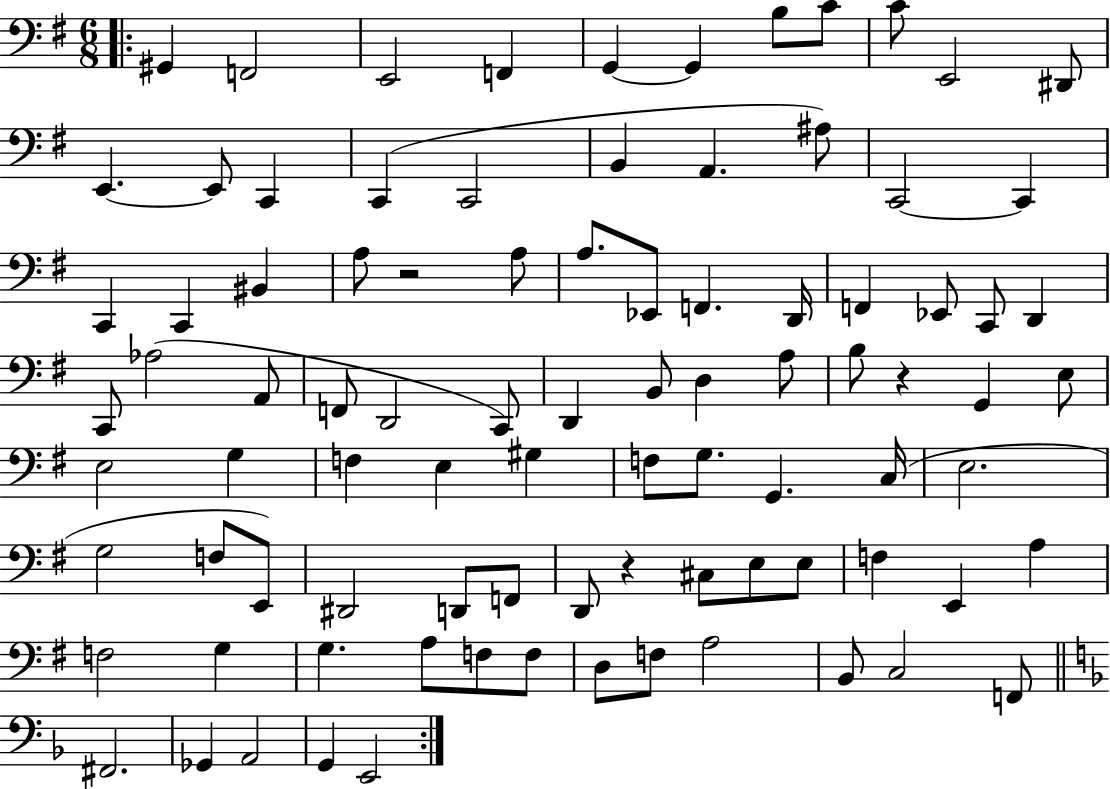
G#2/q F2/h E2/h F2/q G2/q G2/q B3/e C4/e C4/e E2/h D#2/e E2/q. E2/e C2/q C2/q C2/h B2/q A2/q. A#3/e C2/h C2/q C2/q C2/q B#2/q A3/e R/h A3/e A3/e. Eb2/e F2/q. D2/s F2/q Eb2/e C2/e D2/q C2/e Ab3/h A2/e F2/e D2/h C2/e D2/q B2/e D3/q A3/e B3/e R/q G2/q E3/e E3/h G3/q F3/q E3/q G#3/q F3/e G3/e. G2/q. C3/s E3/h. G3/h F3/e E2/e D#2/h D2/e F2/e D2/e R/q C#3/e E3/e E3/e F3/q E2/q A3/q F3/h G3/q G3/q. A3/e F3/e F3/e D3/e F3/e A3/h B2/e C3/h F2/e F#2/h. Gb2/q A2/h G2/q E2/h